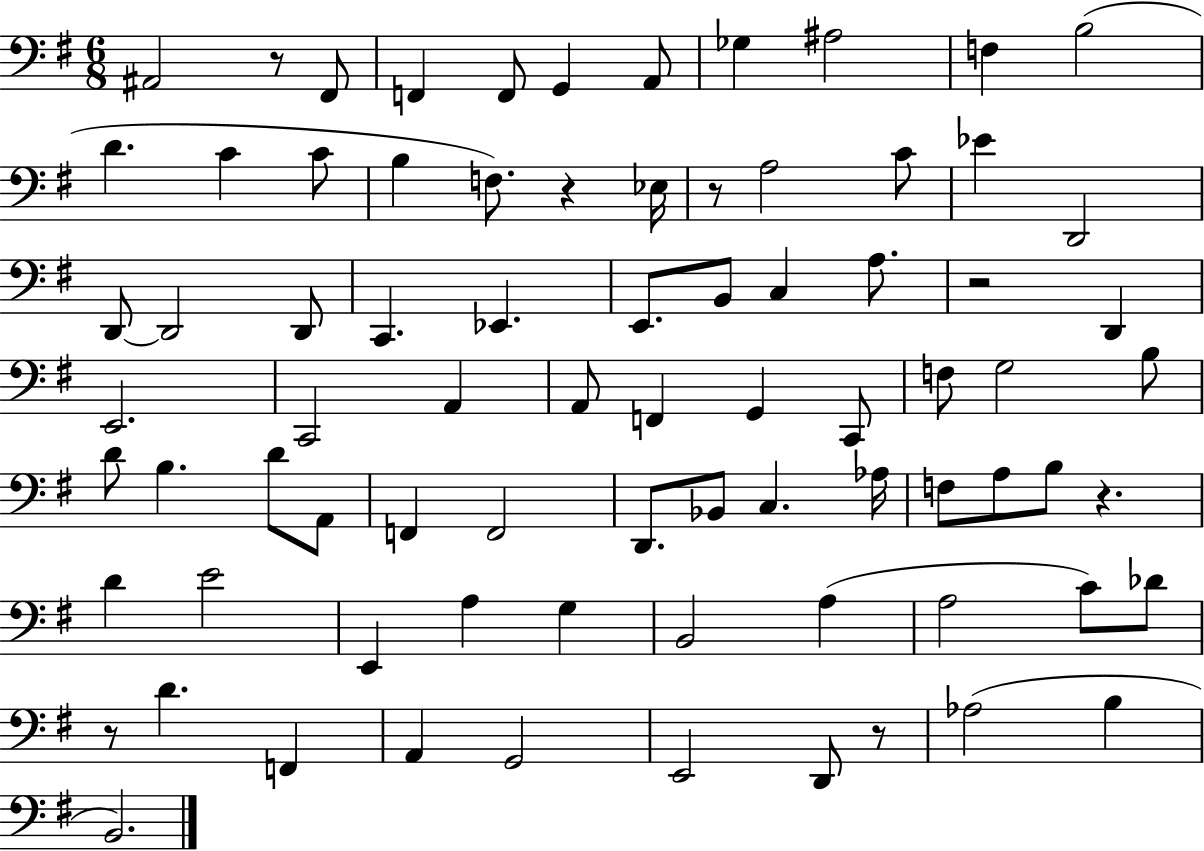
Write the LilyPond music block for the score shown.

{
  \clef bass
  \numericTimeSignature
  \time 6/8
  \key g \major
  ais,2 r8 fis,8 | f,4 f,8 g,4 a,8 | ges4 ais2 | f4 b2( | \break d'4. c'4 c'8 | b4 f8.) r4 ees16 | r8 a2 c'8 | ees'4 d,2 | \break d,8~ d,2 d,8 | c,4. ees,4. | e,8. b,8 c4 a8. | r2 d,4 | \break e,2. | c,2 a,4 | a,8 f,4 g,4 c,8 | f8 g2 b8 | \break d'8 b4. d'8 a,8 | f,4 f,2 | d,8. bes,8 c4. aes16 | f8 a8 b8 r4. | \break d'4 e'2 | e,4 a4 g4 | b,2 a4( | a2 c'8) des'8 | \break r8 d'4. f,4 | a,4 g,2 | e,2 d,8 r8 | aes2( b4 | \break b,2.) | \bar "|."
}